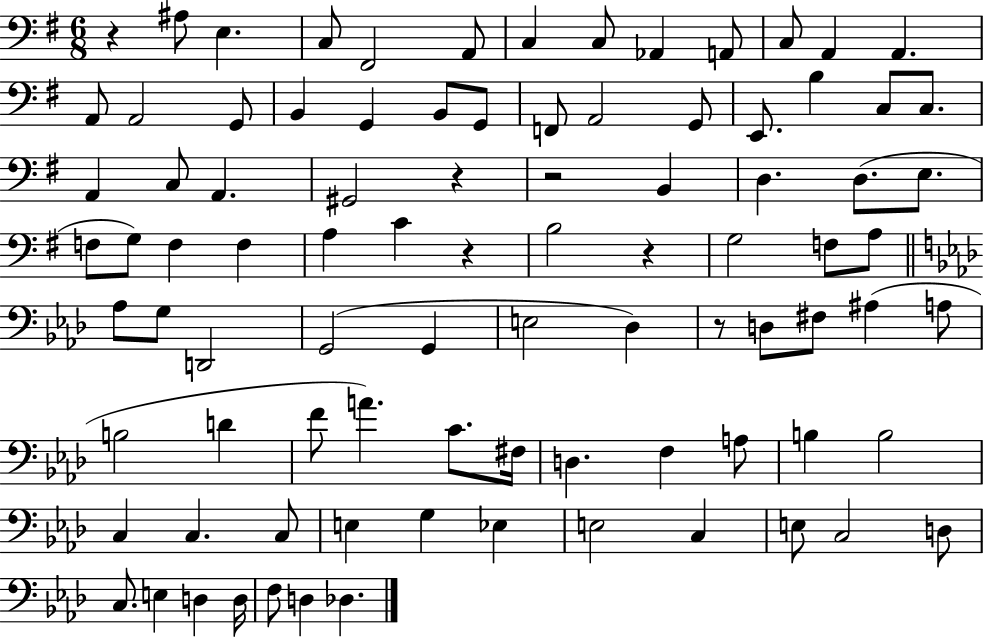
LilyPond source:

{
  \clef bass
  \numericTimeSignature
  \time 6/8
  \key g \major
  r4 ais8 e4. | c8 fis,2 a,8 | c4 c8 aes,4 a,8 | c8 a,4 a,4. | \break a,8 a,2 g,8 | b,4 g,4 b,8 g,8 | f,8 a,2 g,8 | e,8. b4 c8 c8. | \break a,4 c8 a,4. | gis,2 r4 | r2 b,4 | d4. d8.( e8. | \break f8 g8) f4 f4 | a4 c'4 r4 | b2 r4 | g2 f8 a8 | \break \bar "||" \break \key aes \major aes8 g8 d,2 | g,2( g,4 | e2 des4) | r8 d8 fis8 ais4( a8 | \break b2 d'4 | f'8 a'4.) c'8. fis16 | d4. f4 a8 | b4 b2 | \break c4 c4. c8 | e4 g4 ees4 | e2 c4 | e8 c2 d8 | \break c8. e4 d4 d16 | f8 d4 des4. | \bar "|."
}